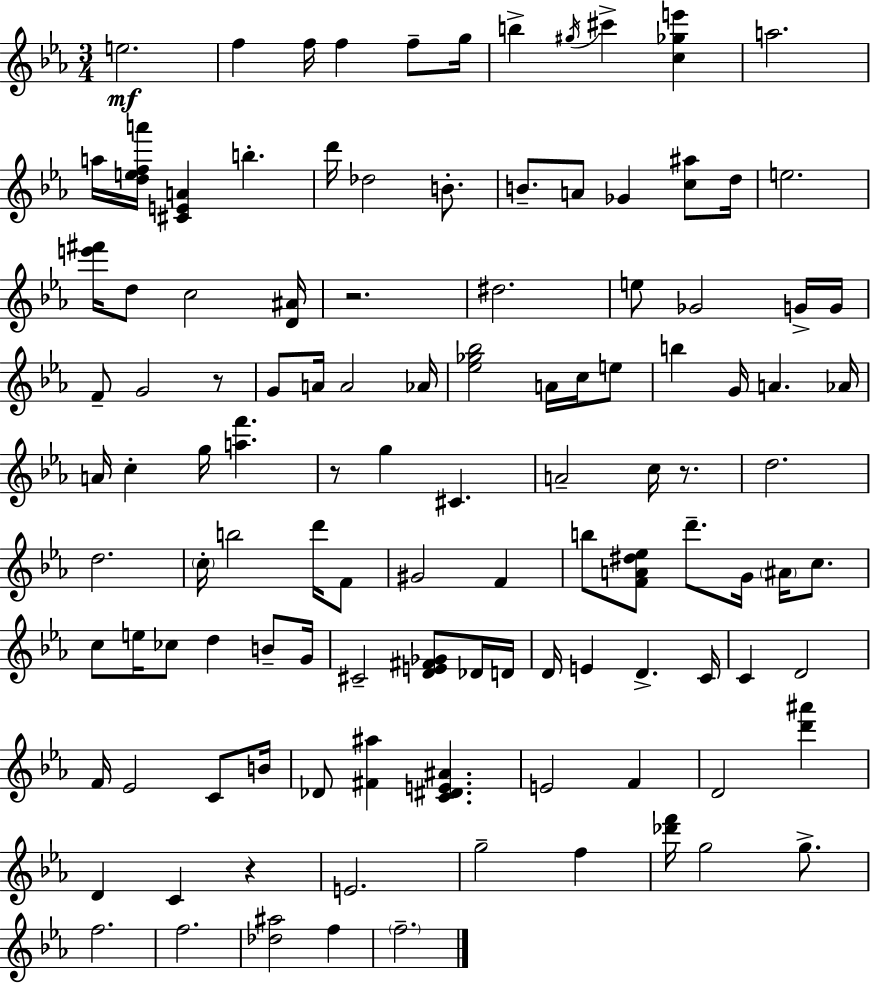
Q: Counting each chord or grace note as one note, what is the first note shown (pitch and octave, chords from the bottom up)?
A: E5